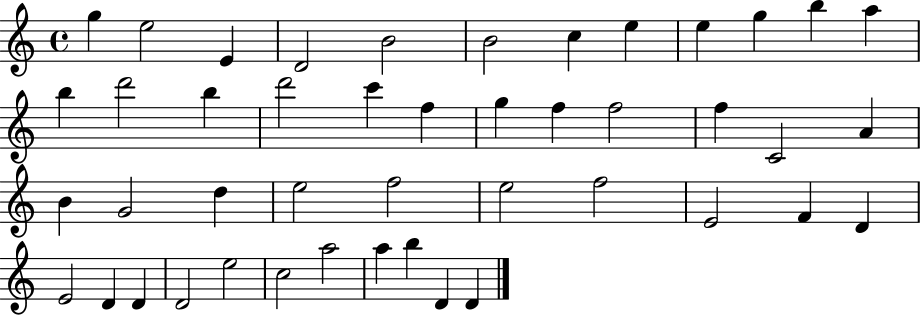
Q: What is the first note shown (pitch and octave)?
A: G5